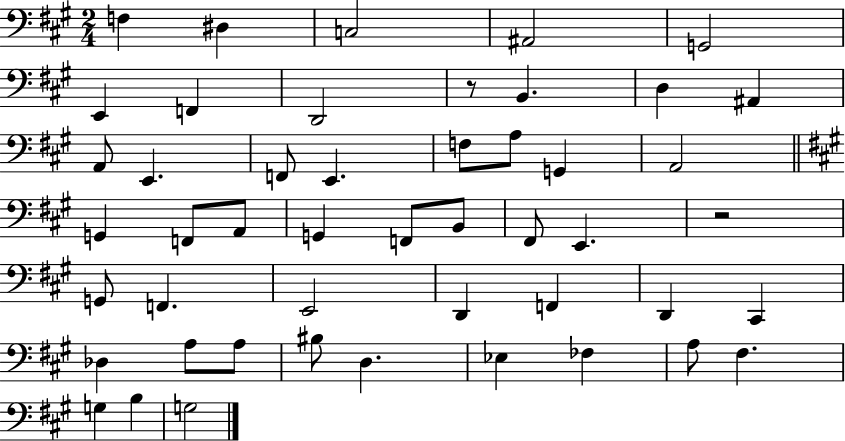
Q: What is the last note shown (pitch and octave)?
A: G3